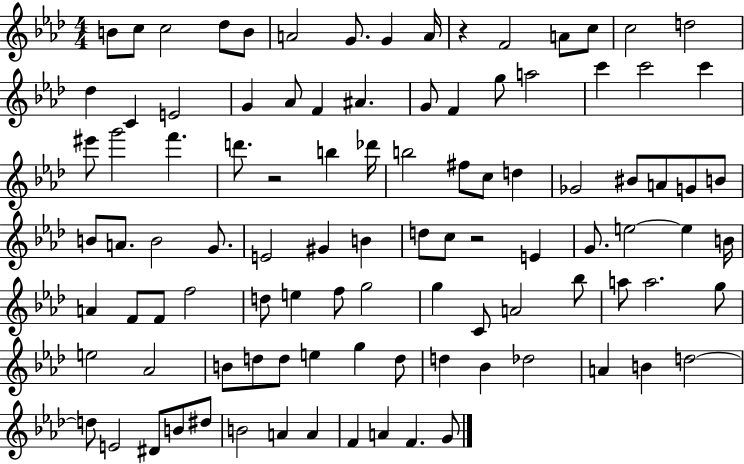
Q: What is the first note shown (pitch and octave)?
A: B4